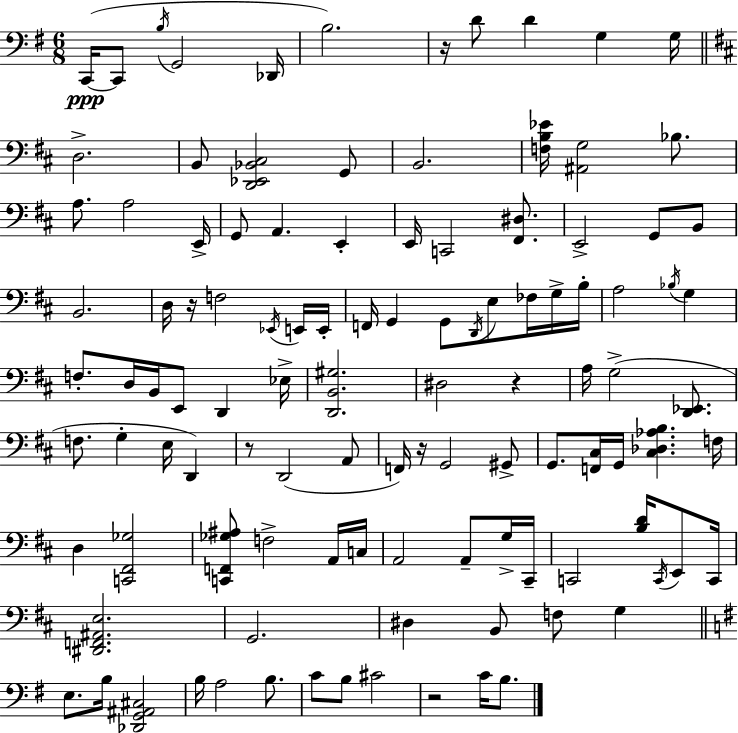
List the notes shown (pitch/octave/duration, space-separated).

C2/s C2/e {B3/s} G2/h Db2/s B3/h. R/s D4/e D4/q G3/q G3/s D3/h. B2/e [D2,Eb2,Bb2,C#3]/h G2/e B2/h. [F3,B3,Eb4]/s [A#2,G3]/h Bb3/e. A3/e. A3/h E2/s G2/e A2/q. E2/q E2/s C2/h [F#2,D#3]/e. E2/h G2/e B2/e B2/h. D3/s R/s F3/h {Eb2/s} E2/s E2/s F2/s G2/q G2/e {D2/s} E3/e Fb3/s G3/s B3/s A3/h {Bb3/s} G3/q F3/e. D3/s B2/s E2/e D2/q Eb3/s [D2,B2,G#3]/h. D#3/h R/q A3/s G3/h [D2,Eb2]/e. F3/e. G3/q E3/s D2/q R/e D2/h A2/e F2/s R/s G2/h G#2/e G2/e. [F2,C#3]/s G2/s [C#3,Db3,Ab3,B3]/q. F3/s D3/q [C2,F#2,Gb3]/h [C2,F2,Gb3,A#3]/e F3/h A2/s C3/s A2/h A2/e G3/s C#2/s C2/h [B3,D4]/s {C2/s} E2/e C2/s [D#2,F2,A#2,E3]/h. G2/h. D#3/q B2/e F3/e G3/q E3/e. B3/s [Db2,G2,A#2,C#3]/h B3/s A3/h B3/e. C4/e B3/e C#4/h R/h C4/s B3/e.